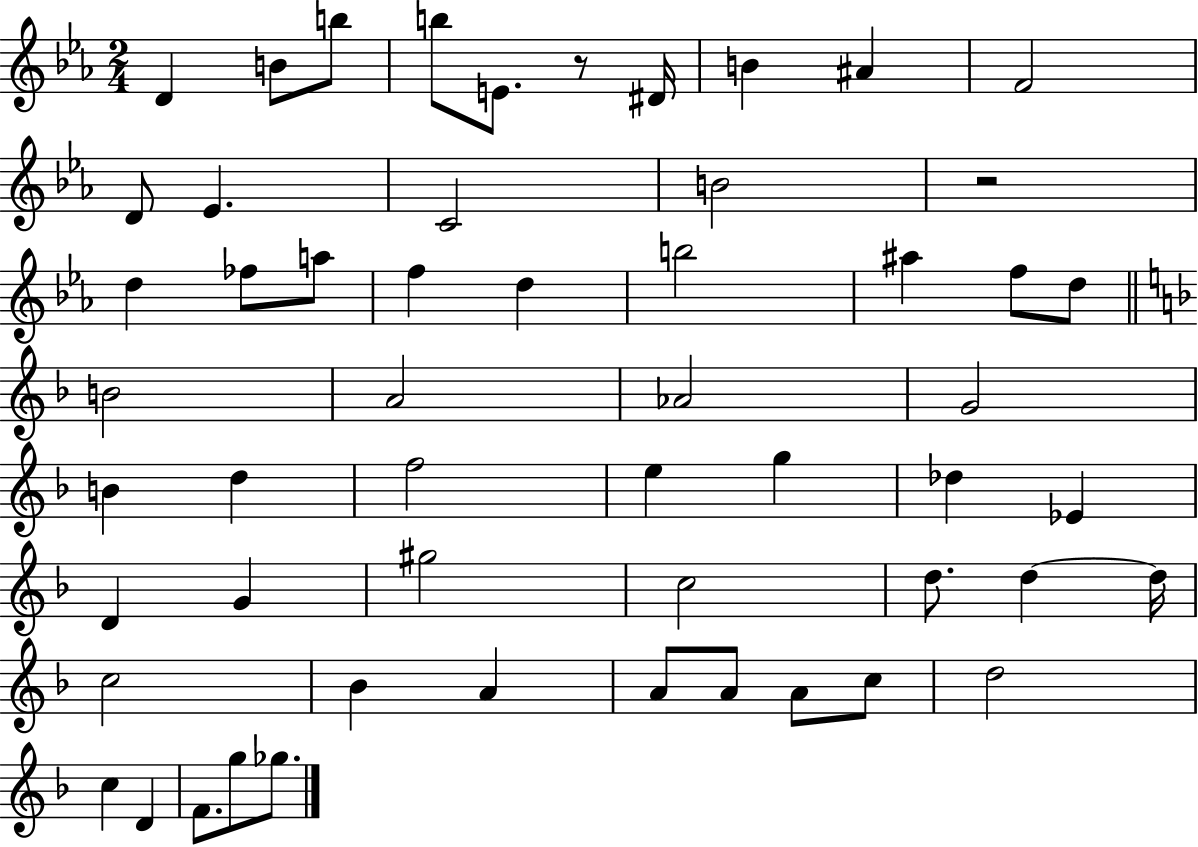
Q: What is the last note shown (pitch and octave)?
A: Gb5